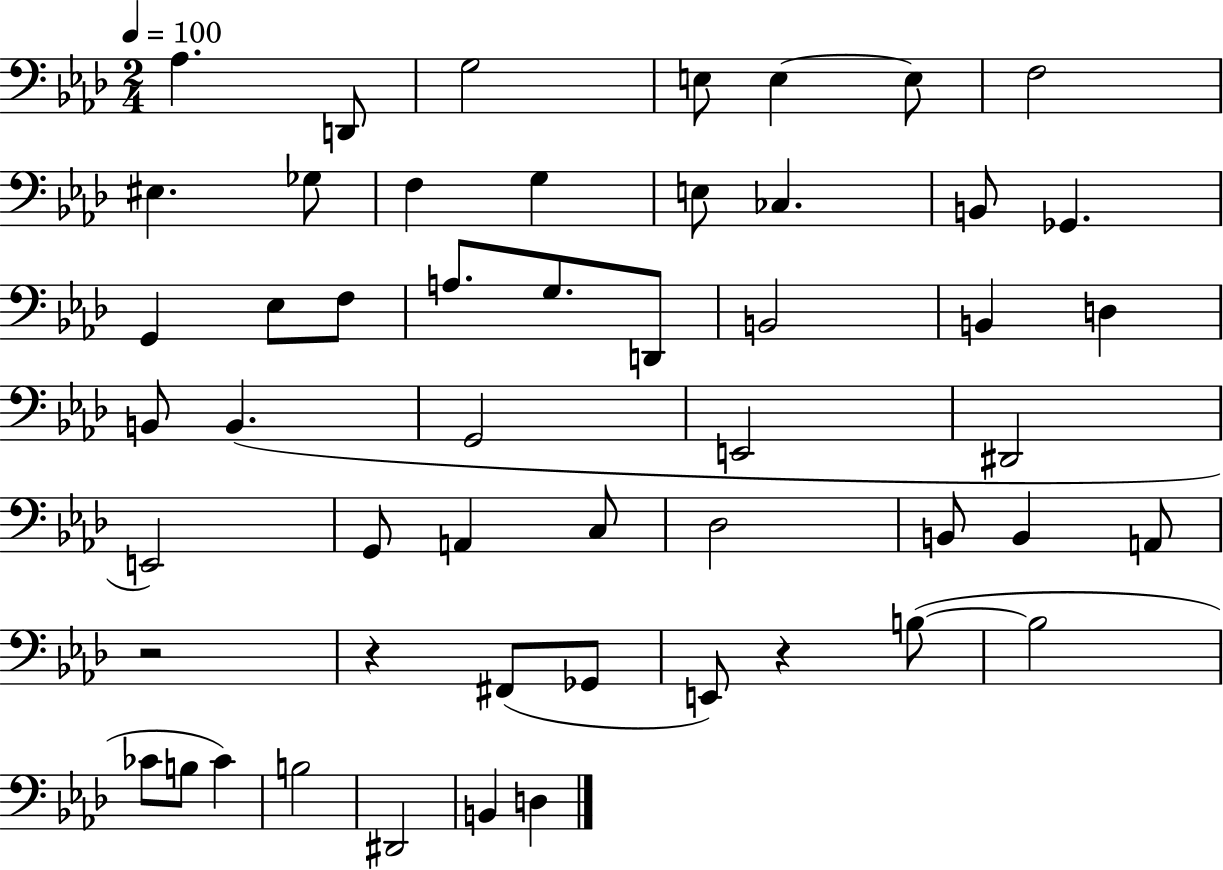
{
  \clef bass
  \numericTimeSignature
  \time 2/4
  \key aes \major
  \tempo 4 = 100
  aes4. d,8 | g2 | e8 e4~ e8 | f2 | \break eis4. ges8 | f4 g4 | e8 ces4. | b,8 ges,4. | \break g,4 ees8 f8 | a8. g8. d,8 | b,2 | b,4 d4 | \break b,8 b,4.( | g,2 | e,2 | dis,2 | \break e,2) | g,8 a,4 c8 | des2 | b,8 b,4 a,8 | \break r2 | r4 fis,8( ges,8 | e,8) r4 b8~( | b2 | \break ces'8 b8 ces'4) | b2 | dis,2 | b,4 d4 | \break \bar "|."
}